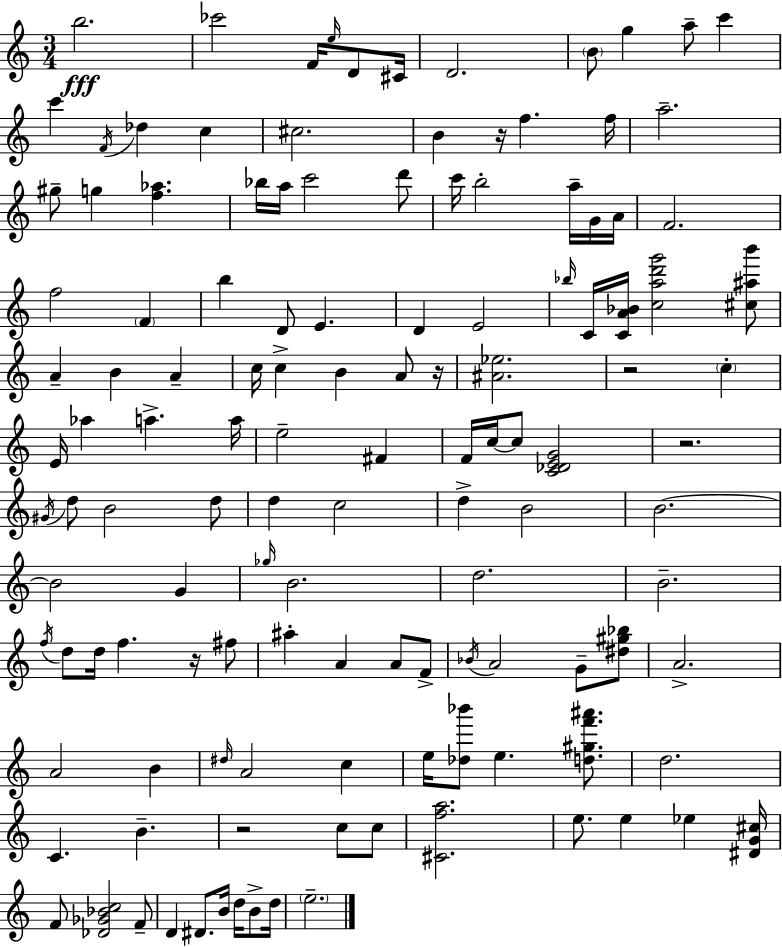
B5/h. Cb6/h F4/s {E5/s} D4/e C#4/s D4/h. B4/e G5/q A5/e C6/q C6/q {F4/s} Db5/q C5/q C#5/h. B4/q R/s F5/q. F5/s A5/h. G#5/e G5/q [F5,Ab5]/q. Bb5/s A5/s C6/h D6/e C6/s B5/h A5/s G4/s A4/s F4/h. F5/h F4/q B5/q D4/e E4/q. D4/q E4/h {Bb5/s} C4/s [C4,A4,Bb4]/s [C5,A5,D6,G6]/h [C#5,A#5,B6]/e A4/q B4/q A4/q C5/s C5/q B4/q A4/e R/s [A#4,Eb5]/h. R/h C5/q E4/s Ab5/q A5/q. A5/s E5/h F#4/q F4/s C5/s C5/e [C4,Db4,E4,G4]/h R/h. {G#4/s} D5/e B4/h D5/e D5/q C5/h D5/q B4/h B4/h. B4/h G4/q {Gb5/s} B4/h. D5/h. B4/h. {F5/s} D5/e D5/s F5/q. R/s F#5/e A#5/q A4/q A4/e F4/e {Bb4/s} A4/h G4/e [D#5,G#5,Bb5]/e A4/h. A4/h B4/q {D#5/s} A4/h C5/q E5/s [Db5,Bb6]/e E5/q. [D5,G#5,F6,A#6]/e. D5/h. C4/q. B4/q. R/h C5/e C5/e [C#4,F5,A5]/h. E5/e. E5/q Eb5/q [D#4,G4,C#5]/s F4/e [Db4,Gb4,Bb4,C5]/h F4/e D4/q D#4/e. B4/s D5/s B4/e D5/s E5/h.